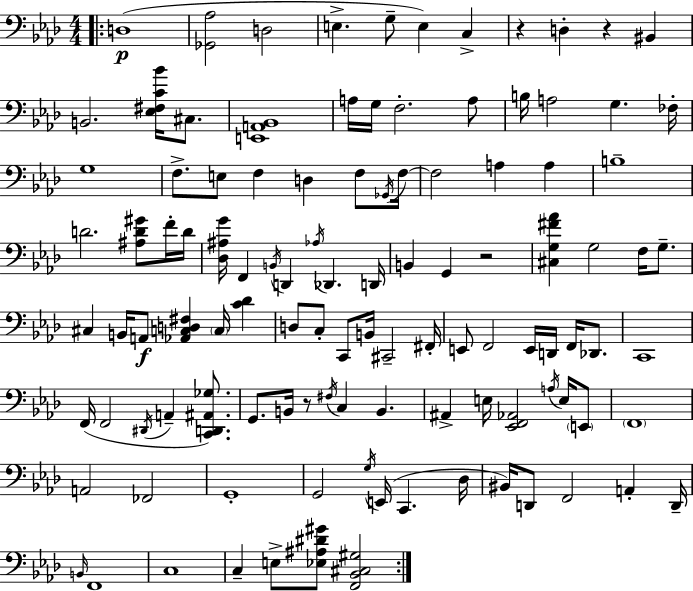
D3/w [Gb2,Ab3]/h D3/h E3/q. G3/e E3/q C3/q R/q D3/q R/q B#2/q B2/h. [Eb3,F#3,C4,Bb4]/s C#3/e. [E2,A2,Bb2]/w A3/s G3/s F3/h. A3/e B3/s A3/h G3/q. Fb3/s G3/w F3/e. E3/e F3/q D3/q F3/e {Gb2/s} F3/s F3/h A3/q A3/q B3/w D4/h. [A#3,D4,G#4]/e F4/s D4/s [Db3,A#3,G4]/s F2/q {B2/s} D2/q {Ab3/s} Db2/q. D2/s B2/q G2/q R/h [C#3,G3,F#4,Ab4]/q G3/h F3/s G3/e. C#3/q B2/s A2/e [Ab2,C3,D3,F#3]/q C3/s [C4,Db4]/q D3/e C3/e C2/e B2/s C#2/h F#2/s E2/e F2/h E2/s D2/s F2/s Db2/e. C2/w F2/s F2/h {D#2/s} A2/q [C2,D2,A#2,Gb3]/e. G2/e. B2/s R/e {F#3/s} C3/q B2/q. A#2/q E3/s [Eb2,F2,Ab2]/h {A3/s} E3/s E2/e F2/w A2/h Fb2/h G2/w G2/h {G3/s} E2/s C2/q. Db3/s B#2/s D2/e F2/h A2/q D2/s {B2/s} F2/w C3/w C3/q E3/e [Eb3,A#3,D#4,G#4]/e [F2,Bb2,C#3,G#3]/h